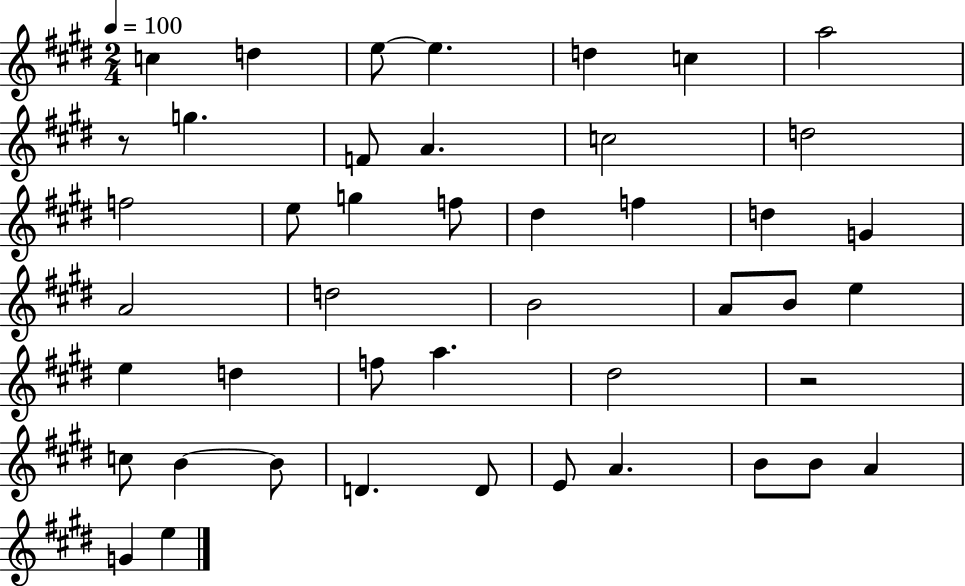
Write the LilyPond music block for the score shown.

{
  \clef treble
  \numericTimeSignature
  \time 2/4
  \key e \major
  \tempo 4 = 100
  c''4 d''4 | e''8~ e''4. | d''4 c''4 | a''2 | \break r8 g''4. | f'8 a'4. | c''2 | d''2 | \break f''2 | e''8 g''4 f''8 | dis''4 f''4 | d''4 g'4 | \break a'2 | d''2 | b'2 | a'8 b'8 e''4 | \break e''4 d''4 | f''8 a''4. | dis''2 | r2 | \break c''8 b'4~ b'8 | d'4. d'8 | e'8 a'4. | b'8 b'8 a'4 | \break g'4 e''4 | \bar "|."
}